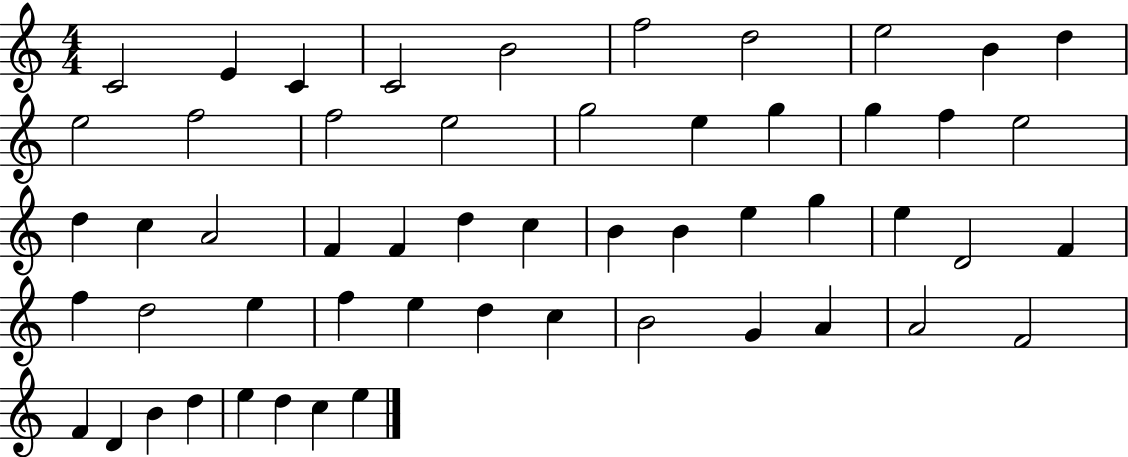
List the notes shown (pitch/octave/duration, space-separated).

C4/h E4/q C4/q C4/h B4/h F5/h D5/h E5/h B4/q D5/q E5/h F5/h F5/h E5/h G5/h E5/q G5/q G5/q F5/q E5/h D5/q C5/q A4/h F4/q F4/q D5/q C5/q B4/q B4/q E5/q G5/q E5/q D4/h F4/q F5/q D5/h E5/q F5/q E5/q D5/q C5/q B4/h G4/q A4/q A4/h F4/h F4/q D4/q B4/q D5/q E5/q D5/q C5/q E5/q